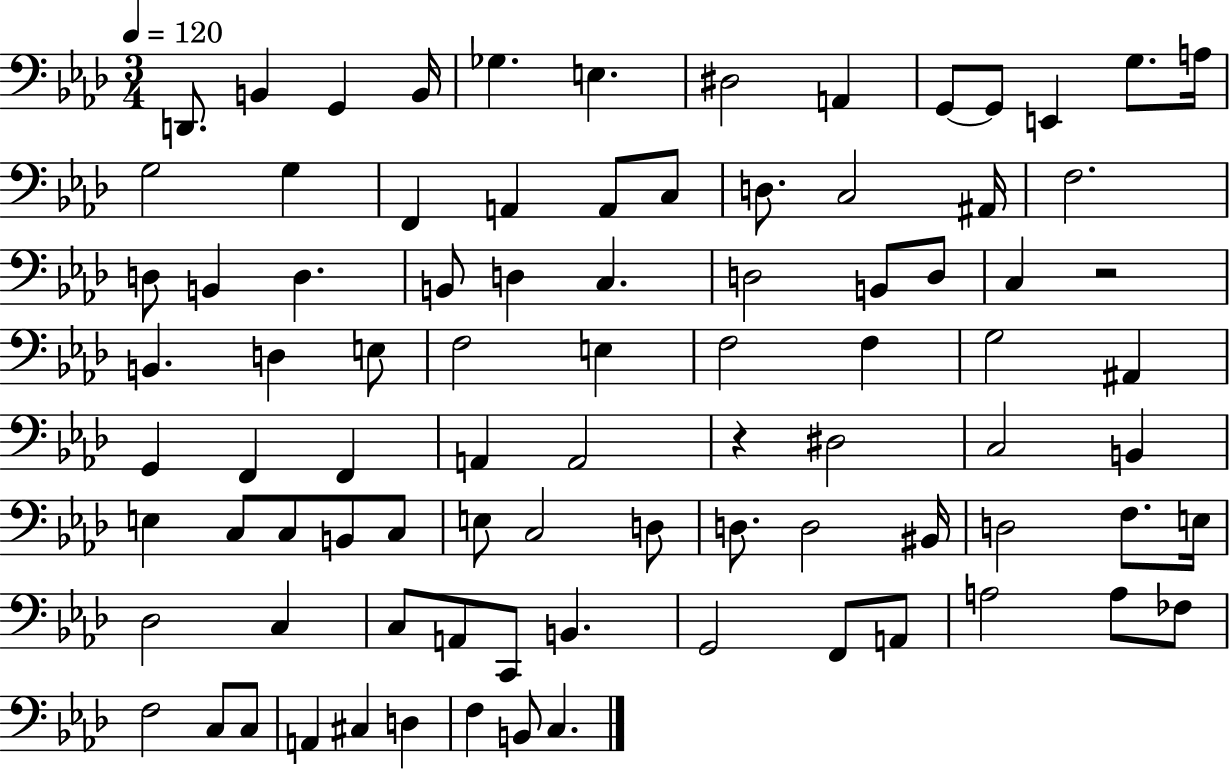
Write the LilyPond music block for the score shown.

{
  \clef bass
  \numericTimeSignature
  \time 3/4
  \key aes \major
  \tempo 4 = 120
  d,8. b,4 g,4 b,16 | ges4. e4. | dis2 a,4 | g,8~ g,8 e,4 g8. a16 | \break g2 g4 | f,4 a,4 a,8 c8 | d8. c2 ais,16 | f2. | \break d8 b,4 d4. | b,8 d4 c4. | d2 b,8 d8 | c4 r2 | \break b,4. d4 e8 | f2 e4 | f2 f4 | g2 ais,4 | \break g,4 f,4 f,4 | a,4 a,2 | r4 dis2 | c2 b,4 | \break e4 c8 c8 b,8 c8 | e8 c2 d8 | d8. d2 bis,16 | d2 f8. e16 | \break des2 c4 | c8 a,8 c,8 b,4. | g,2 f,8 a,8 | a2 a8 fes8 | \break f2 c8 c8 | a,4 cis4 d4 | f4 b,8 c4. | \bar "|."
}